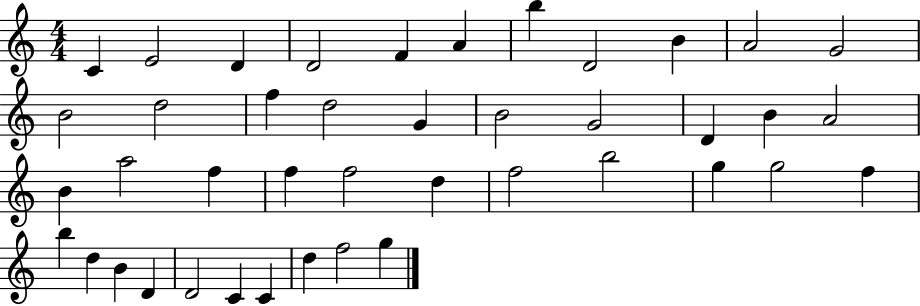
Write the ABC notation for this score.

X:1
T:
M:4/4
L:1/8
K:C
C2 E4 D2 | D4 F2 A2 | b2 D4 B2 | A4 G4 |
B4 d4 | f2 d4 G2 | B4 G4 | D2 B2 A4 |
B2 a4 f2 | f2 f4 d2 | f4 b4 | g2 g4 f2 |
b2 d2 B2 D2 | D4 C2 C2 | d2 f4 g2 |]